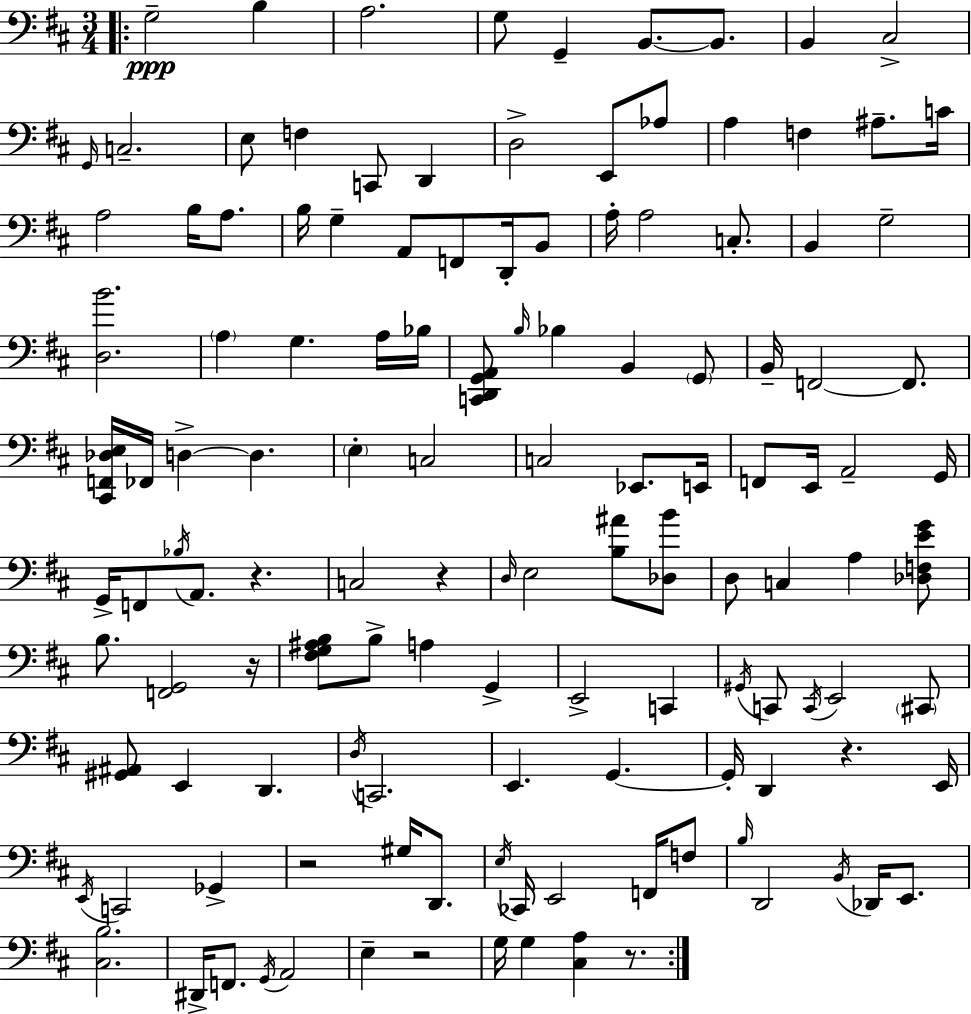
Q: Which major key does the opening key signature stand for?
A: D major